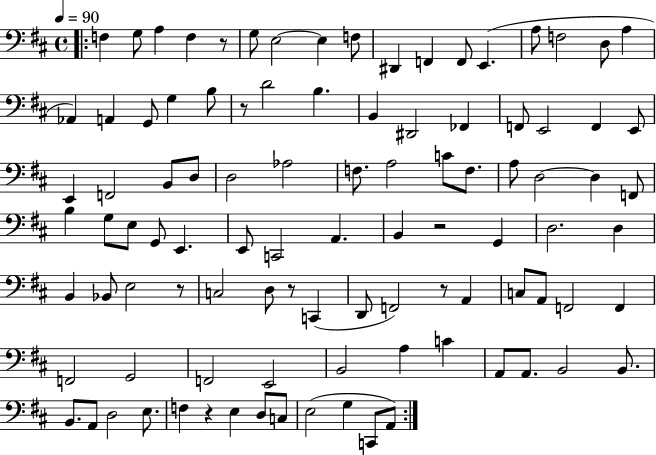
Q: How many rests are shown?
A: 7